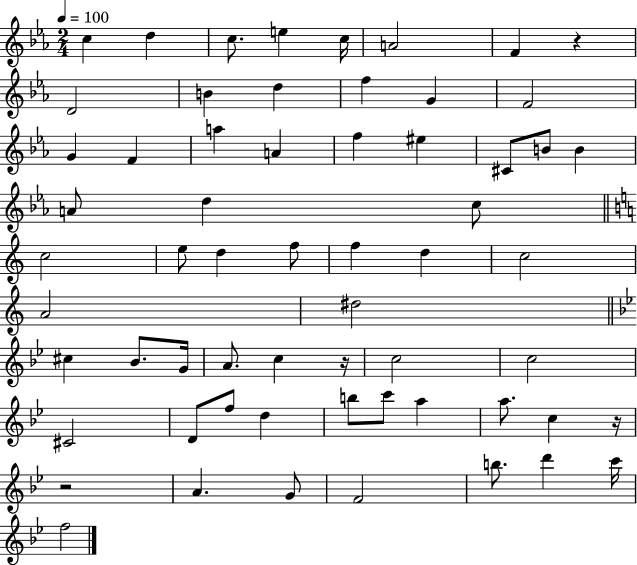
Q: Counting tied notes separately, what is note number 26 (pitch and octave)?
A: C5